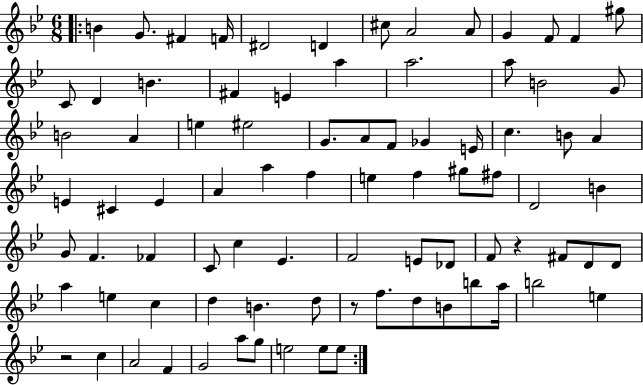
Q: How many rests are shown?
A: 3